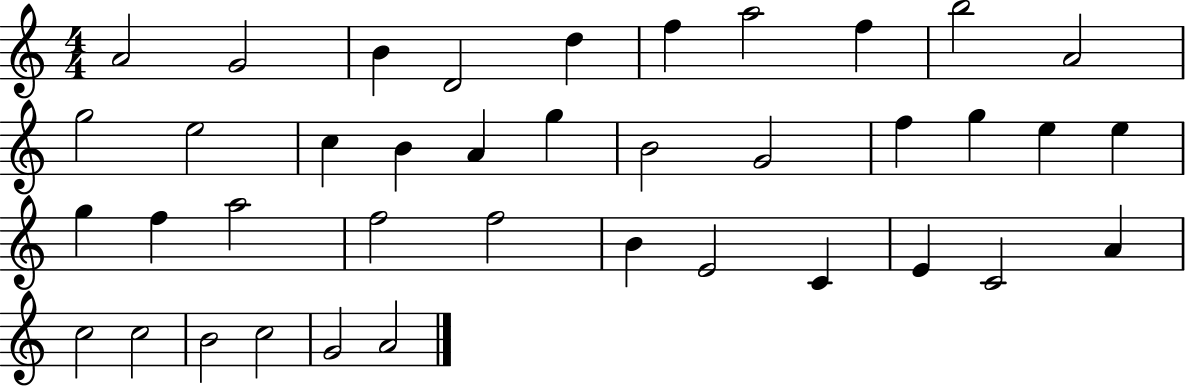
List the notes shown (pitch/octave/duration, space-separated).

A4/h G4/h B4/q D4/h D5/q F5/q A5/h F5/q B5/h A4/h G5/h E5/h C5/q B4/q A4/q G5/q B4/h G4/h F5/q G5/q E5/q E5/q G5/q F5/q A5/h F5/h F5/h B4/q E4/h C4/q E4/q C4/h A4/q C5/h C5/h B4/h C5/h G4/h A4/h